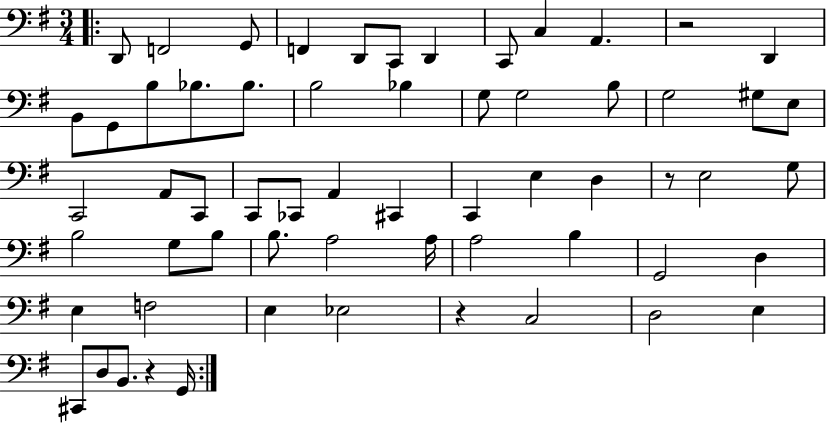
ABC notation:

X:1
T:
M:3/4
L:1/8
K:G clef=bass
|: D,, =F,,4 G,, | =F,,2 D,, C,, D,,2 | C,, C,2 A,,3 | z4 D,,2 |
B,, G,, B, _B,3/2 _B,3/2 | B,4 _B,2 | G, G,4 B, | G,4 ^G, E, |
C,,4 A,, C,, | C,, _C,, A,,2 ^C,,2 | C,,2 E,2 D,2 | z E,4 G, |
B,4 G, B, | B,3/2 A,4 A,/2 | A,4 B,2 | G,,4 D,2 |
E,2 =F,4 | E,2 _E,4 | z2 C,4 | D,4 E,2 |
^C,, D, B,,3/2 z2 G,,/2 :|